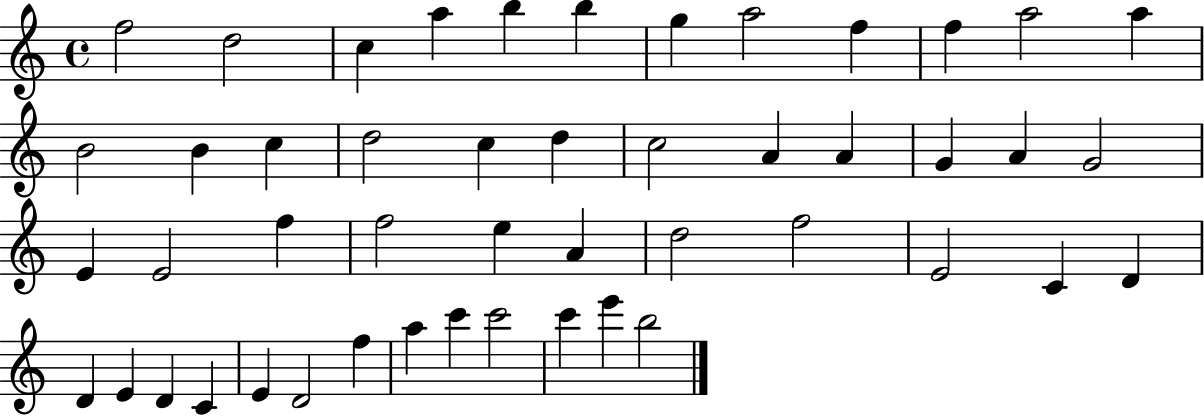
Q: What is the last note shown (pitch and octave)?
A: B5